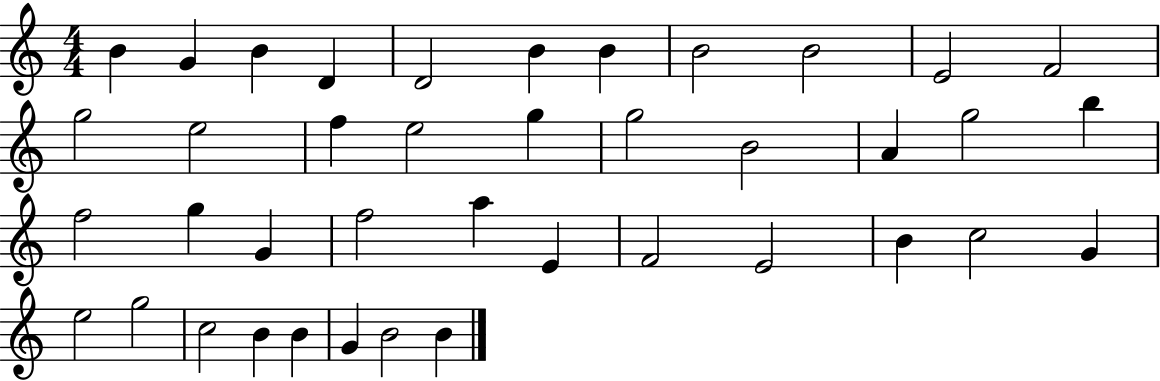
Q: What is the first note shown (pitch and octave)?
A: B4